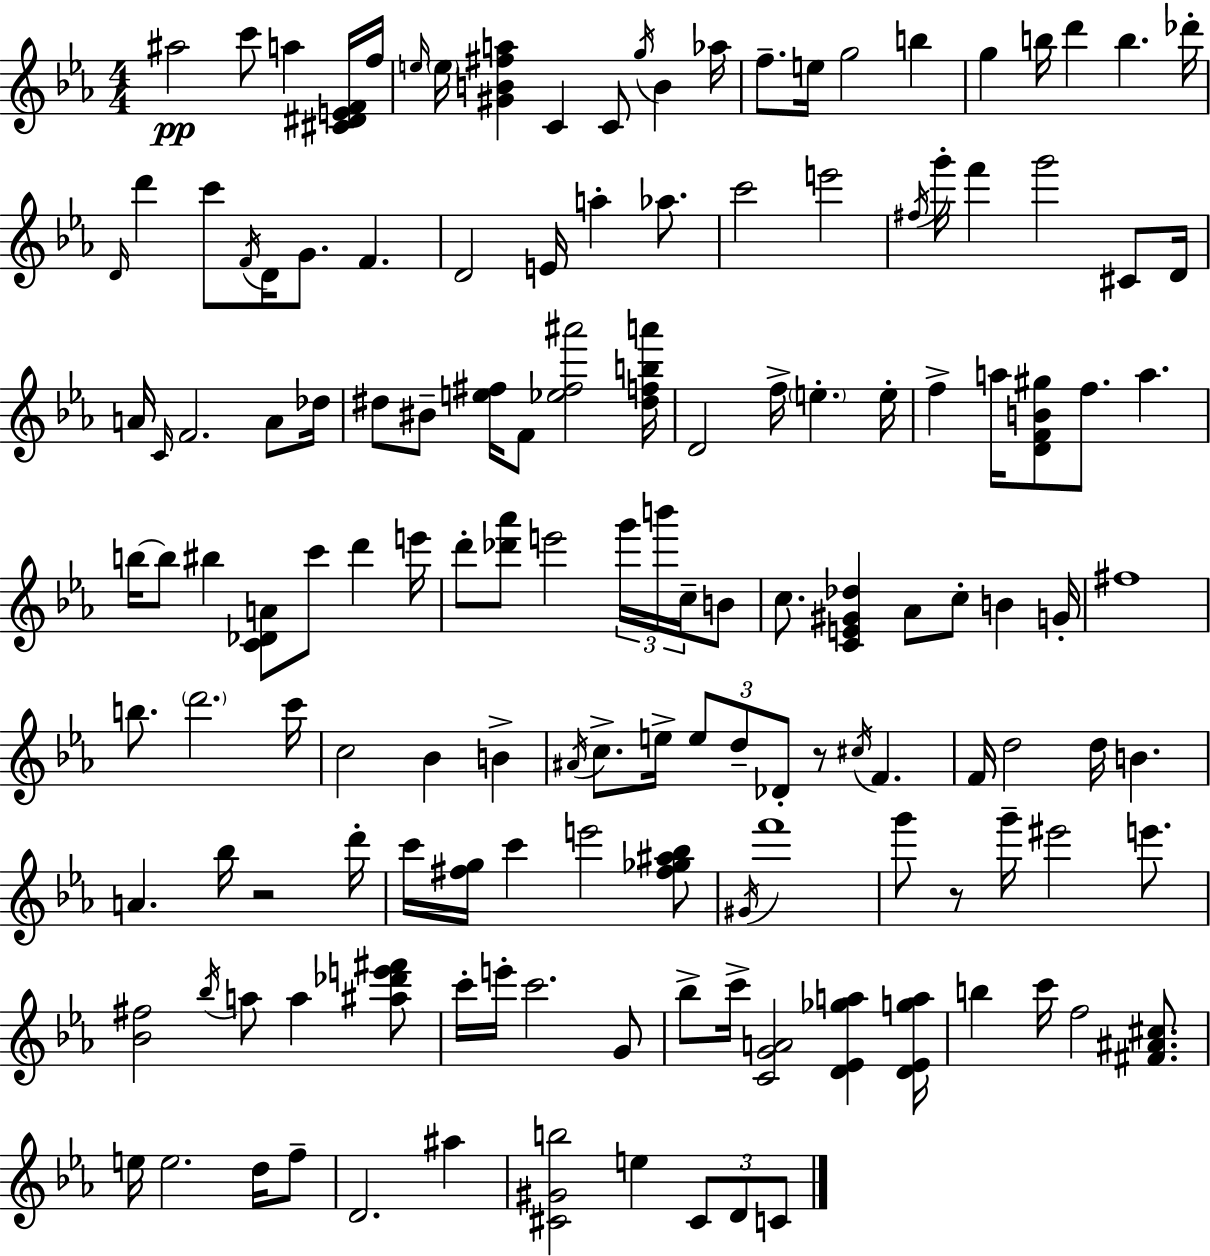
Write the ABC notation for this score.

X:1
T:
M:4/4
L:1/8
K:Cm
!pp!^a4 c' =a2 [^C^D=EF]/2 f/2 | {=e/2} =e/2 [^G=B^f=a]2 C2 C {/=g/2} =B2 _a/2 | !tenuto!f3/2 =e/2 g4 =b2 | g2 =b/2 d'2 =b3 ._d'/2 |
{D/2} d'2 c' {/F/2} D/2 G3/2 F3 | D4 =E/2 .=a2 _a3/2 | c'4 =e'4 | {/^f/2} .g'/2 =f'2 g'4 ^C D/2 |
=A/2 {C/2} F6 =A _d/2 | ^d !tenuto!^B [=e^f]/2 =F [_e^f^a']4 [^d=f=b=a']/2 | D4 !accent!f/2 .=e3 .=e/2 | !accent!f2 =a/2 [DF=B^g] f3/2 =a3 |
=b/2- =b ^b2 [C_D=A] c' =d'2 =e'/2 | .d' [_d'a'] =e'4 (3g'/2 =b'/2 !tenuto!c/2 =B | c3/2 [C=E^G_d]2 A .c =B2 .=G/2 | ^f8 |
=b3/2 d'6 c'/2 | c4 B2 !accent!=B2 | {/^A/2} !accent!c3/2 !accent!=e/2 (3=e !tenuto!d ._D z {/^c/2} F3 | F/2 d4 d/2 =B3 |
=A3 b/2 z4 .d'/2 | c'/2 [^fg]/2 c'2 =e'4 [^f_g^ab] | {/^G/2} f'8 | g' z !tenuto!g'/2 ^e'4 =e'3/2 |
[B^f]4 {/b/2} =a =a2 [^a_d'=e'^f'] | .c'/2 .=e'/2 c'6 G | !accent!b !accent!c'/2 [CG=A]4 [DE_g=a]2 [DE=g=a]/2 | =b2 c'/2 f4 [^F^A^c]3/2 |
=e/2 =e6 d/2 !tenuto!f | D6 ^a2 | [^C^G=b]4 =e2 (3^C D =C |]